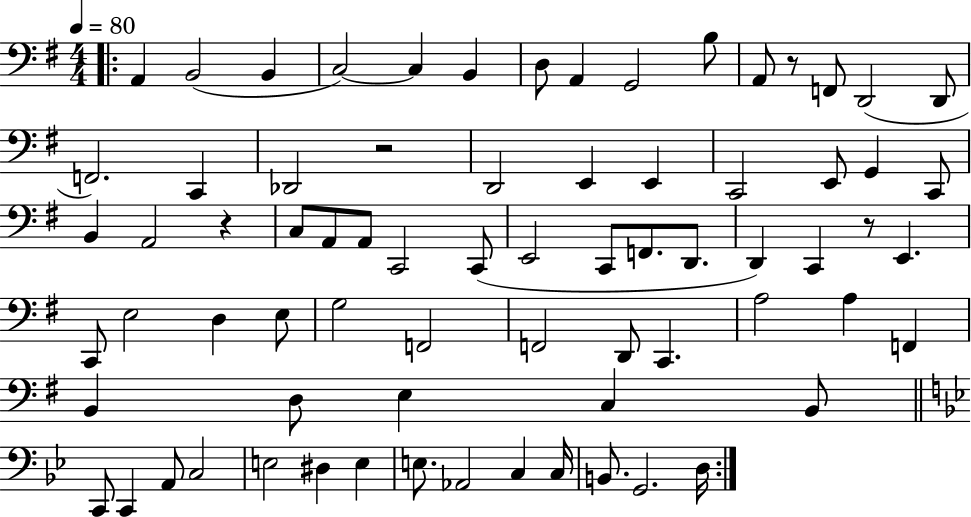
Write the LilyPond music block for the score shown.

{
  \clef bass
  \numericTimeSignature
  \time 4/4
  \key g \major
  \tempo 4 = 80
  \repeat volta 2 { \bar ".|:" a,4 b,2( b,4 | c2~) c4 b,4 | d8 a,4 g,2 b8 | a,8 r8 f,8 d,2( d,8 | \break f,2.) c,4 | des,2 r2 | d,2 e,4 e,4 | c,2 e,8 g,4 c,8 | \break b,4 a,2 r4 | c8 a,8 a,8 c,2 c,8( | e,2 c,8 f,8. d,8. | d,4) c,4 r8 e,4. | \break c,8 e2 d4 e8 | g2 f,2 | f,2 d,8 c,4. | a2 a4 f,4 | \break b,4 d8 e4 c4 b,8 | \bar "||" \break \key bes \major c,8 c,4 a,8 c2 | e2 dis4 e4 | e8. aes,2 c4 c16 | b,8. g,2. d16 | \break }
}